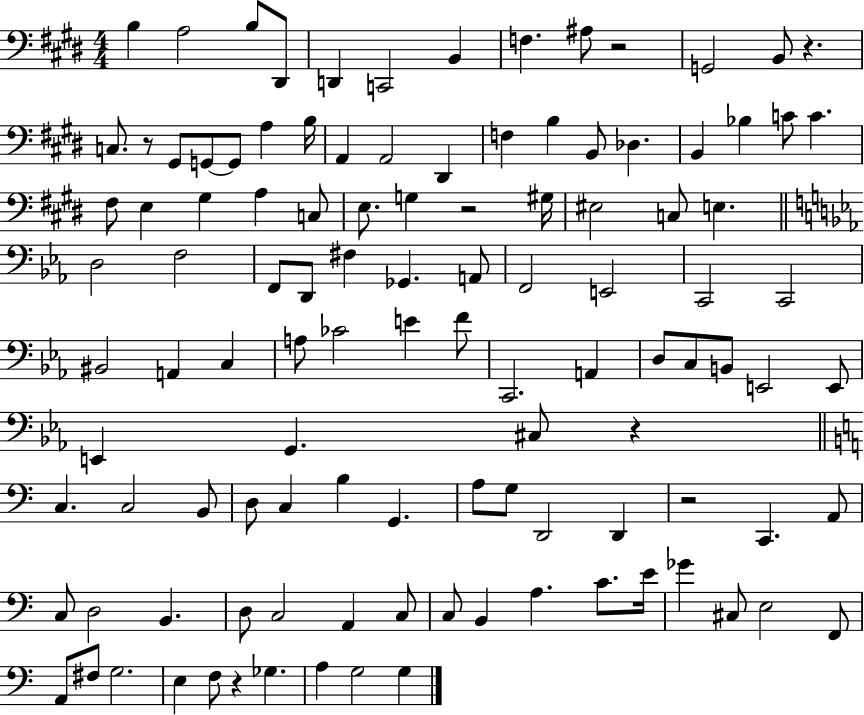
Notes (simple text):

B3/q A3/h B3/e D#2/e D2/q C2/h B2/q F3/q. A#3/e R/h G2/h B2/e R/q. C3/e. R/e G#2/e G2/e G2/e A3/q B3/s A2/q A2/h D#2/q F3/q B3/q B2/e Db3/q. B2/q Bb3/q C4/e C4/q. F#3/e E3/q G#3/q A3/q C3/e E3/e. G3/q R/h G#3/s E#3/h C3/e E3/q. D3/h F3/h F2/e D2/e F#3/q Gb2/q. A2/e F2/h E2/h C2/h C2/h B#2/h A2/q C3/q A3/e Cb4/h E4/q F4/e C2/h. A2/q D3/e C3/e B2/e E2/h E2/e E2/q G2/q. C#3/e R/q C3/q. C3/h B2/e D3/e C3/q B3/q G2/q. A3/e G3/e D2/h D2/q R/h C2/q. A2/e C3/e D3/h B2/q. D3/e C3/h A2/q C3/e C3/e B2/q A3/q. C4/e. E4/s Gb4/q C#3/e E3/h F2/e A2/e F#3/e G3/h. E3/q F3/e R/q Gb3/q. A3/q G3/h G3/q